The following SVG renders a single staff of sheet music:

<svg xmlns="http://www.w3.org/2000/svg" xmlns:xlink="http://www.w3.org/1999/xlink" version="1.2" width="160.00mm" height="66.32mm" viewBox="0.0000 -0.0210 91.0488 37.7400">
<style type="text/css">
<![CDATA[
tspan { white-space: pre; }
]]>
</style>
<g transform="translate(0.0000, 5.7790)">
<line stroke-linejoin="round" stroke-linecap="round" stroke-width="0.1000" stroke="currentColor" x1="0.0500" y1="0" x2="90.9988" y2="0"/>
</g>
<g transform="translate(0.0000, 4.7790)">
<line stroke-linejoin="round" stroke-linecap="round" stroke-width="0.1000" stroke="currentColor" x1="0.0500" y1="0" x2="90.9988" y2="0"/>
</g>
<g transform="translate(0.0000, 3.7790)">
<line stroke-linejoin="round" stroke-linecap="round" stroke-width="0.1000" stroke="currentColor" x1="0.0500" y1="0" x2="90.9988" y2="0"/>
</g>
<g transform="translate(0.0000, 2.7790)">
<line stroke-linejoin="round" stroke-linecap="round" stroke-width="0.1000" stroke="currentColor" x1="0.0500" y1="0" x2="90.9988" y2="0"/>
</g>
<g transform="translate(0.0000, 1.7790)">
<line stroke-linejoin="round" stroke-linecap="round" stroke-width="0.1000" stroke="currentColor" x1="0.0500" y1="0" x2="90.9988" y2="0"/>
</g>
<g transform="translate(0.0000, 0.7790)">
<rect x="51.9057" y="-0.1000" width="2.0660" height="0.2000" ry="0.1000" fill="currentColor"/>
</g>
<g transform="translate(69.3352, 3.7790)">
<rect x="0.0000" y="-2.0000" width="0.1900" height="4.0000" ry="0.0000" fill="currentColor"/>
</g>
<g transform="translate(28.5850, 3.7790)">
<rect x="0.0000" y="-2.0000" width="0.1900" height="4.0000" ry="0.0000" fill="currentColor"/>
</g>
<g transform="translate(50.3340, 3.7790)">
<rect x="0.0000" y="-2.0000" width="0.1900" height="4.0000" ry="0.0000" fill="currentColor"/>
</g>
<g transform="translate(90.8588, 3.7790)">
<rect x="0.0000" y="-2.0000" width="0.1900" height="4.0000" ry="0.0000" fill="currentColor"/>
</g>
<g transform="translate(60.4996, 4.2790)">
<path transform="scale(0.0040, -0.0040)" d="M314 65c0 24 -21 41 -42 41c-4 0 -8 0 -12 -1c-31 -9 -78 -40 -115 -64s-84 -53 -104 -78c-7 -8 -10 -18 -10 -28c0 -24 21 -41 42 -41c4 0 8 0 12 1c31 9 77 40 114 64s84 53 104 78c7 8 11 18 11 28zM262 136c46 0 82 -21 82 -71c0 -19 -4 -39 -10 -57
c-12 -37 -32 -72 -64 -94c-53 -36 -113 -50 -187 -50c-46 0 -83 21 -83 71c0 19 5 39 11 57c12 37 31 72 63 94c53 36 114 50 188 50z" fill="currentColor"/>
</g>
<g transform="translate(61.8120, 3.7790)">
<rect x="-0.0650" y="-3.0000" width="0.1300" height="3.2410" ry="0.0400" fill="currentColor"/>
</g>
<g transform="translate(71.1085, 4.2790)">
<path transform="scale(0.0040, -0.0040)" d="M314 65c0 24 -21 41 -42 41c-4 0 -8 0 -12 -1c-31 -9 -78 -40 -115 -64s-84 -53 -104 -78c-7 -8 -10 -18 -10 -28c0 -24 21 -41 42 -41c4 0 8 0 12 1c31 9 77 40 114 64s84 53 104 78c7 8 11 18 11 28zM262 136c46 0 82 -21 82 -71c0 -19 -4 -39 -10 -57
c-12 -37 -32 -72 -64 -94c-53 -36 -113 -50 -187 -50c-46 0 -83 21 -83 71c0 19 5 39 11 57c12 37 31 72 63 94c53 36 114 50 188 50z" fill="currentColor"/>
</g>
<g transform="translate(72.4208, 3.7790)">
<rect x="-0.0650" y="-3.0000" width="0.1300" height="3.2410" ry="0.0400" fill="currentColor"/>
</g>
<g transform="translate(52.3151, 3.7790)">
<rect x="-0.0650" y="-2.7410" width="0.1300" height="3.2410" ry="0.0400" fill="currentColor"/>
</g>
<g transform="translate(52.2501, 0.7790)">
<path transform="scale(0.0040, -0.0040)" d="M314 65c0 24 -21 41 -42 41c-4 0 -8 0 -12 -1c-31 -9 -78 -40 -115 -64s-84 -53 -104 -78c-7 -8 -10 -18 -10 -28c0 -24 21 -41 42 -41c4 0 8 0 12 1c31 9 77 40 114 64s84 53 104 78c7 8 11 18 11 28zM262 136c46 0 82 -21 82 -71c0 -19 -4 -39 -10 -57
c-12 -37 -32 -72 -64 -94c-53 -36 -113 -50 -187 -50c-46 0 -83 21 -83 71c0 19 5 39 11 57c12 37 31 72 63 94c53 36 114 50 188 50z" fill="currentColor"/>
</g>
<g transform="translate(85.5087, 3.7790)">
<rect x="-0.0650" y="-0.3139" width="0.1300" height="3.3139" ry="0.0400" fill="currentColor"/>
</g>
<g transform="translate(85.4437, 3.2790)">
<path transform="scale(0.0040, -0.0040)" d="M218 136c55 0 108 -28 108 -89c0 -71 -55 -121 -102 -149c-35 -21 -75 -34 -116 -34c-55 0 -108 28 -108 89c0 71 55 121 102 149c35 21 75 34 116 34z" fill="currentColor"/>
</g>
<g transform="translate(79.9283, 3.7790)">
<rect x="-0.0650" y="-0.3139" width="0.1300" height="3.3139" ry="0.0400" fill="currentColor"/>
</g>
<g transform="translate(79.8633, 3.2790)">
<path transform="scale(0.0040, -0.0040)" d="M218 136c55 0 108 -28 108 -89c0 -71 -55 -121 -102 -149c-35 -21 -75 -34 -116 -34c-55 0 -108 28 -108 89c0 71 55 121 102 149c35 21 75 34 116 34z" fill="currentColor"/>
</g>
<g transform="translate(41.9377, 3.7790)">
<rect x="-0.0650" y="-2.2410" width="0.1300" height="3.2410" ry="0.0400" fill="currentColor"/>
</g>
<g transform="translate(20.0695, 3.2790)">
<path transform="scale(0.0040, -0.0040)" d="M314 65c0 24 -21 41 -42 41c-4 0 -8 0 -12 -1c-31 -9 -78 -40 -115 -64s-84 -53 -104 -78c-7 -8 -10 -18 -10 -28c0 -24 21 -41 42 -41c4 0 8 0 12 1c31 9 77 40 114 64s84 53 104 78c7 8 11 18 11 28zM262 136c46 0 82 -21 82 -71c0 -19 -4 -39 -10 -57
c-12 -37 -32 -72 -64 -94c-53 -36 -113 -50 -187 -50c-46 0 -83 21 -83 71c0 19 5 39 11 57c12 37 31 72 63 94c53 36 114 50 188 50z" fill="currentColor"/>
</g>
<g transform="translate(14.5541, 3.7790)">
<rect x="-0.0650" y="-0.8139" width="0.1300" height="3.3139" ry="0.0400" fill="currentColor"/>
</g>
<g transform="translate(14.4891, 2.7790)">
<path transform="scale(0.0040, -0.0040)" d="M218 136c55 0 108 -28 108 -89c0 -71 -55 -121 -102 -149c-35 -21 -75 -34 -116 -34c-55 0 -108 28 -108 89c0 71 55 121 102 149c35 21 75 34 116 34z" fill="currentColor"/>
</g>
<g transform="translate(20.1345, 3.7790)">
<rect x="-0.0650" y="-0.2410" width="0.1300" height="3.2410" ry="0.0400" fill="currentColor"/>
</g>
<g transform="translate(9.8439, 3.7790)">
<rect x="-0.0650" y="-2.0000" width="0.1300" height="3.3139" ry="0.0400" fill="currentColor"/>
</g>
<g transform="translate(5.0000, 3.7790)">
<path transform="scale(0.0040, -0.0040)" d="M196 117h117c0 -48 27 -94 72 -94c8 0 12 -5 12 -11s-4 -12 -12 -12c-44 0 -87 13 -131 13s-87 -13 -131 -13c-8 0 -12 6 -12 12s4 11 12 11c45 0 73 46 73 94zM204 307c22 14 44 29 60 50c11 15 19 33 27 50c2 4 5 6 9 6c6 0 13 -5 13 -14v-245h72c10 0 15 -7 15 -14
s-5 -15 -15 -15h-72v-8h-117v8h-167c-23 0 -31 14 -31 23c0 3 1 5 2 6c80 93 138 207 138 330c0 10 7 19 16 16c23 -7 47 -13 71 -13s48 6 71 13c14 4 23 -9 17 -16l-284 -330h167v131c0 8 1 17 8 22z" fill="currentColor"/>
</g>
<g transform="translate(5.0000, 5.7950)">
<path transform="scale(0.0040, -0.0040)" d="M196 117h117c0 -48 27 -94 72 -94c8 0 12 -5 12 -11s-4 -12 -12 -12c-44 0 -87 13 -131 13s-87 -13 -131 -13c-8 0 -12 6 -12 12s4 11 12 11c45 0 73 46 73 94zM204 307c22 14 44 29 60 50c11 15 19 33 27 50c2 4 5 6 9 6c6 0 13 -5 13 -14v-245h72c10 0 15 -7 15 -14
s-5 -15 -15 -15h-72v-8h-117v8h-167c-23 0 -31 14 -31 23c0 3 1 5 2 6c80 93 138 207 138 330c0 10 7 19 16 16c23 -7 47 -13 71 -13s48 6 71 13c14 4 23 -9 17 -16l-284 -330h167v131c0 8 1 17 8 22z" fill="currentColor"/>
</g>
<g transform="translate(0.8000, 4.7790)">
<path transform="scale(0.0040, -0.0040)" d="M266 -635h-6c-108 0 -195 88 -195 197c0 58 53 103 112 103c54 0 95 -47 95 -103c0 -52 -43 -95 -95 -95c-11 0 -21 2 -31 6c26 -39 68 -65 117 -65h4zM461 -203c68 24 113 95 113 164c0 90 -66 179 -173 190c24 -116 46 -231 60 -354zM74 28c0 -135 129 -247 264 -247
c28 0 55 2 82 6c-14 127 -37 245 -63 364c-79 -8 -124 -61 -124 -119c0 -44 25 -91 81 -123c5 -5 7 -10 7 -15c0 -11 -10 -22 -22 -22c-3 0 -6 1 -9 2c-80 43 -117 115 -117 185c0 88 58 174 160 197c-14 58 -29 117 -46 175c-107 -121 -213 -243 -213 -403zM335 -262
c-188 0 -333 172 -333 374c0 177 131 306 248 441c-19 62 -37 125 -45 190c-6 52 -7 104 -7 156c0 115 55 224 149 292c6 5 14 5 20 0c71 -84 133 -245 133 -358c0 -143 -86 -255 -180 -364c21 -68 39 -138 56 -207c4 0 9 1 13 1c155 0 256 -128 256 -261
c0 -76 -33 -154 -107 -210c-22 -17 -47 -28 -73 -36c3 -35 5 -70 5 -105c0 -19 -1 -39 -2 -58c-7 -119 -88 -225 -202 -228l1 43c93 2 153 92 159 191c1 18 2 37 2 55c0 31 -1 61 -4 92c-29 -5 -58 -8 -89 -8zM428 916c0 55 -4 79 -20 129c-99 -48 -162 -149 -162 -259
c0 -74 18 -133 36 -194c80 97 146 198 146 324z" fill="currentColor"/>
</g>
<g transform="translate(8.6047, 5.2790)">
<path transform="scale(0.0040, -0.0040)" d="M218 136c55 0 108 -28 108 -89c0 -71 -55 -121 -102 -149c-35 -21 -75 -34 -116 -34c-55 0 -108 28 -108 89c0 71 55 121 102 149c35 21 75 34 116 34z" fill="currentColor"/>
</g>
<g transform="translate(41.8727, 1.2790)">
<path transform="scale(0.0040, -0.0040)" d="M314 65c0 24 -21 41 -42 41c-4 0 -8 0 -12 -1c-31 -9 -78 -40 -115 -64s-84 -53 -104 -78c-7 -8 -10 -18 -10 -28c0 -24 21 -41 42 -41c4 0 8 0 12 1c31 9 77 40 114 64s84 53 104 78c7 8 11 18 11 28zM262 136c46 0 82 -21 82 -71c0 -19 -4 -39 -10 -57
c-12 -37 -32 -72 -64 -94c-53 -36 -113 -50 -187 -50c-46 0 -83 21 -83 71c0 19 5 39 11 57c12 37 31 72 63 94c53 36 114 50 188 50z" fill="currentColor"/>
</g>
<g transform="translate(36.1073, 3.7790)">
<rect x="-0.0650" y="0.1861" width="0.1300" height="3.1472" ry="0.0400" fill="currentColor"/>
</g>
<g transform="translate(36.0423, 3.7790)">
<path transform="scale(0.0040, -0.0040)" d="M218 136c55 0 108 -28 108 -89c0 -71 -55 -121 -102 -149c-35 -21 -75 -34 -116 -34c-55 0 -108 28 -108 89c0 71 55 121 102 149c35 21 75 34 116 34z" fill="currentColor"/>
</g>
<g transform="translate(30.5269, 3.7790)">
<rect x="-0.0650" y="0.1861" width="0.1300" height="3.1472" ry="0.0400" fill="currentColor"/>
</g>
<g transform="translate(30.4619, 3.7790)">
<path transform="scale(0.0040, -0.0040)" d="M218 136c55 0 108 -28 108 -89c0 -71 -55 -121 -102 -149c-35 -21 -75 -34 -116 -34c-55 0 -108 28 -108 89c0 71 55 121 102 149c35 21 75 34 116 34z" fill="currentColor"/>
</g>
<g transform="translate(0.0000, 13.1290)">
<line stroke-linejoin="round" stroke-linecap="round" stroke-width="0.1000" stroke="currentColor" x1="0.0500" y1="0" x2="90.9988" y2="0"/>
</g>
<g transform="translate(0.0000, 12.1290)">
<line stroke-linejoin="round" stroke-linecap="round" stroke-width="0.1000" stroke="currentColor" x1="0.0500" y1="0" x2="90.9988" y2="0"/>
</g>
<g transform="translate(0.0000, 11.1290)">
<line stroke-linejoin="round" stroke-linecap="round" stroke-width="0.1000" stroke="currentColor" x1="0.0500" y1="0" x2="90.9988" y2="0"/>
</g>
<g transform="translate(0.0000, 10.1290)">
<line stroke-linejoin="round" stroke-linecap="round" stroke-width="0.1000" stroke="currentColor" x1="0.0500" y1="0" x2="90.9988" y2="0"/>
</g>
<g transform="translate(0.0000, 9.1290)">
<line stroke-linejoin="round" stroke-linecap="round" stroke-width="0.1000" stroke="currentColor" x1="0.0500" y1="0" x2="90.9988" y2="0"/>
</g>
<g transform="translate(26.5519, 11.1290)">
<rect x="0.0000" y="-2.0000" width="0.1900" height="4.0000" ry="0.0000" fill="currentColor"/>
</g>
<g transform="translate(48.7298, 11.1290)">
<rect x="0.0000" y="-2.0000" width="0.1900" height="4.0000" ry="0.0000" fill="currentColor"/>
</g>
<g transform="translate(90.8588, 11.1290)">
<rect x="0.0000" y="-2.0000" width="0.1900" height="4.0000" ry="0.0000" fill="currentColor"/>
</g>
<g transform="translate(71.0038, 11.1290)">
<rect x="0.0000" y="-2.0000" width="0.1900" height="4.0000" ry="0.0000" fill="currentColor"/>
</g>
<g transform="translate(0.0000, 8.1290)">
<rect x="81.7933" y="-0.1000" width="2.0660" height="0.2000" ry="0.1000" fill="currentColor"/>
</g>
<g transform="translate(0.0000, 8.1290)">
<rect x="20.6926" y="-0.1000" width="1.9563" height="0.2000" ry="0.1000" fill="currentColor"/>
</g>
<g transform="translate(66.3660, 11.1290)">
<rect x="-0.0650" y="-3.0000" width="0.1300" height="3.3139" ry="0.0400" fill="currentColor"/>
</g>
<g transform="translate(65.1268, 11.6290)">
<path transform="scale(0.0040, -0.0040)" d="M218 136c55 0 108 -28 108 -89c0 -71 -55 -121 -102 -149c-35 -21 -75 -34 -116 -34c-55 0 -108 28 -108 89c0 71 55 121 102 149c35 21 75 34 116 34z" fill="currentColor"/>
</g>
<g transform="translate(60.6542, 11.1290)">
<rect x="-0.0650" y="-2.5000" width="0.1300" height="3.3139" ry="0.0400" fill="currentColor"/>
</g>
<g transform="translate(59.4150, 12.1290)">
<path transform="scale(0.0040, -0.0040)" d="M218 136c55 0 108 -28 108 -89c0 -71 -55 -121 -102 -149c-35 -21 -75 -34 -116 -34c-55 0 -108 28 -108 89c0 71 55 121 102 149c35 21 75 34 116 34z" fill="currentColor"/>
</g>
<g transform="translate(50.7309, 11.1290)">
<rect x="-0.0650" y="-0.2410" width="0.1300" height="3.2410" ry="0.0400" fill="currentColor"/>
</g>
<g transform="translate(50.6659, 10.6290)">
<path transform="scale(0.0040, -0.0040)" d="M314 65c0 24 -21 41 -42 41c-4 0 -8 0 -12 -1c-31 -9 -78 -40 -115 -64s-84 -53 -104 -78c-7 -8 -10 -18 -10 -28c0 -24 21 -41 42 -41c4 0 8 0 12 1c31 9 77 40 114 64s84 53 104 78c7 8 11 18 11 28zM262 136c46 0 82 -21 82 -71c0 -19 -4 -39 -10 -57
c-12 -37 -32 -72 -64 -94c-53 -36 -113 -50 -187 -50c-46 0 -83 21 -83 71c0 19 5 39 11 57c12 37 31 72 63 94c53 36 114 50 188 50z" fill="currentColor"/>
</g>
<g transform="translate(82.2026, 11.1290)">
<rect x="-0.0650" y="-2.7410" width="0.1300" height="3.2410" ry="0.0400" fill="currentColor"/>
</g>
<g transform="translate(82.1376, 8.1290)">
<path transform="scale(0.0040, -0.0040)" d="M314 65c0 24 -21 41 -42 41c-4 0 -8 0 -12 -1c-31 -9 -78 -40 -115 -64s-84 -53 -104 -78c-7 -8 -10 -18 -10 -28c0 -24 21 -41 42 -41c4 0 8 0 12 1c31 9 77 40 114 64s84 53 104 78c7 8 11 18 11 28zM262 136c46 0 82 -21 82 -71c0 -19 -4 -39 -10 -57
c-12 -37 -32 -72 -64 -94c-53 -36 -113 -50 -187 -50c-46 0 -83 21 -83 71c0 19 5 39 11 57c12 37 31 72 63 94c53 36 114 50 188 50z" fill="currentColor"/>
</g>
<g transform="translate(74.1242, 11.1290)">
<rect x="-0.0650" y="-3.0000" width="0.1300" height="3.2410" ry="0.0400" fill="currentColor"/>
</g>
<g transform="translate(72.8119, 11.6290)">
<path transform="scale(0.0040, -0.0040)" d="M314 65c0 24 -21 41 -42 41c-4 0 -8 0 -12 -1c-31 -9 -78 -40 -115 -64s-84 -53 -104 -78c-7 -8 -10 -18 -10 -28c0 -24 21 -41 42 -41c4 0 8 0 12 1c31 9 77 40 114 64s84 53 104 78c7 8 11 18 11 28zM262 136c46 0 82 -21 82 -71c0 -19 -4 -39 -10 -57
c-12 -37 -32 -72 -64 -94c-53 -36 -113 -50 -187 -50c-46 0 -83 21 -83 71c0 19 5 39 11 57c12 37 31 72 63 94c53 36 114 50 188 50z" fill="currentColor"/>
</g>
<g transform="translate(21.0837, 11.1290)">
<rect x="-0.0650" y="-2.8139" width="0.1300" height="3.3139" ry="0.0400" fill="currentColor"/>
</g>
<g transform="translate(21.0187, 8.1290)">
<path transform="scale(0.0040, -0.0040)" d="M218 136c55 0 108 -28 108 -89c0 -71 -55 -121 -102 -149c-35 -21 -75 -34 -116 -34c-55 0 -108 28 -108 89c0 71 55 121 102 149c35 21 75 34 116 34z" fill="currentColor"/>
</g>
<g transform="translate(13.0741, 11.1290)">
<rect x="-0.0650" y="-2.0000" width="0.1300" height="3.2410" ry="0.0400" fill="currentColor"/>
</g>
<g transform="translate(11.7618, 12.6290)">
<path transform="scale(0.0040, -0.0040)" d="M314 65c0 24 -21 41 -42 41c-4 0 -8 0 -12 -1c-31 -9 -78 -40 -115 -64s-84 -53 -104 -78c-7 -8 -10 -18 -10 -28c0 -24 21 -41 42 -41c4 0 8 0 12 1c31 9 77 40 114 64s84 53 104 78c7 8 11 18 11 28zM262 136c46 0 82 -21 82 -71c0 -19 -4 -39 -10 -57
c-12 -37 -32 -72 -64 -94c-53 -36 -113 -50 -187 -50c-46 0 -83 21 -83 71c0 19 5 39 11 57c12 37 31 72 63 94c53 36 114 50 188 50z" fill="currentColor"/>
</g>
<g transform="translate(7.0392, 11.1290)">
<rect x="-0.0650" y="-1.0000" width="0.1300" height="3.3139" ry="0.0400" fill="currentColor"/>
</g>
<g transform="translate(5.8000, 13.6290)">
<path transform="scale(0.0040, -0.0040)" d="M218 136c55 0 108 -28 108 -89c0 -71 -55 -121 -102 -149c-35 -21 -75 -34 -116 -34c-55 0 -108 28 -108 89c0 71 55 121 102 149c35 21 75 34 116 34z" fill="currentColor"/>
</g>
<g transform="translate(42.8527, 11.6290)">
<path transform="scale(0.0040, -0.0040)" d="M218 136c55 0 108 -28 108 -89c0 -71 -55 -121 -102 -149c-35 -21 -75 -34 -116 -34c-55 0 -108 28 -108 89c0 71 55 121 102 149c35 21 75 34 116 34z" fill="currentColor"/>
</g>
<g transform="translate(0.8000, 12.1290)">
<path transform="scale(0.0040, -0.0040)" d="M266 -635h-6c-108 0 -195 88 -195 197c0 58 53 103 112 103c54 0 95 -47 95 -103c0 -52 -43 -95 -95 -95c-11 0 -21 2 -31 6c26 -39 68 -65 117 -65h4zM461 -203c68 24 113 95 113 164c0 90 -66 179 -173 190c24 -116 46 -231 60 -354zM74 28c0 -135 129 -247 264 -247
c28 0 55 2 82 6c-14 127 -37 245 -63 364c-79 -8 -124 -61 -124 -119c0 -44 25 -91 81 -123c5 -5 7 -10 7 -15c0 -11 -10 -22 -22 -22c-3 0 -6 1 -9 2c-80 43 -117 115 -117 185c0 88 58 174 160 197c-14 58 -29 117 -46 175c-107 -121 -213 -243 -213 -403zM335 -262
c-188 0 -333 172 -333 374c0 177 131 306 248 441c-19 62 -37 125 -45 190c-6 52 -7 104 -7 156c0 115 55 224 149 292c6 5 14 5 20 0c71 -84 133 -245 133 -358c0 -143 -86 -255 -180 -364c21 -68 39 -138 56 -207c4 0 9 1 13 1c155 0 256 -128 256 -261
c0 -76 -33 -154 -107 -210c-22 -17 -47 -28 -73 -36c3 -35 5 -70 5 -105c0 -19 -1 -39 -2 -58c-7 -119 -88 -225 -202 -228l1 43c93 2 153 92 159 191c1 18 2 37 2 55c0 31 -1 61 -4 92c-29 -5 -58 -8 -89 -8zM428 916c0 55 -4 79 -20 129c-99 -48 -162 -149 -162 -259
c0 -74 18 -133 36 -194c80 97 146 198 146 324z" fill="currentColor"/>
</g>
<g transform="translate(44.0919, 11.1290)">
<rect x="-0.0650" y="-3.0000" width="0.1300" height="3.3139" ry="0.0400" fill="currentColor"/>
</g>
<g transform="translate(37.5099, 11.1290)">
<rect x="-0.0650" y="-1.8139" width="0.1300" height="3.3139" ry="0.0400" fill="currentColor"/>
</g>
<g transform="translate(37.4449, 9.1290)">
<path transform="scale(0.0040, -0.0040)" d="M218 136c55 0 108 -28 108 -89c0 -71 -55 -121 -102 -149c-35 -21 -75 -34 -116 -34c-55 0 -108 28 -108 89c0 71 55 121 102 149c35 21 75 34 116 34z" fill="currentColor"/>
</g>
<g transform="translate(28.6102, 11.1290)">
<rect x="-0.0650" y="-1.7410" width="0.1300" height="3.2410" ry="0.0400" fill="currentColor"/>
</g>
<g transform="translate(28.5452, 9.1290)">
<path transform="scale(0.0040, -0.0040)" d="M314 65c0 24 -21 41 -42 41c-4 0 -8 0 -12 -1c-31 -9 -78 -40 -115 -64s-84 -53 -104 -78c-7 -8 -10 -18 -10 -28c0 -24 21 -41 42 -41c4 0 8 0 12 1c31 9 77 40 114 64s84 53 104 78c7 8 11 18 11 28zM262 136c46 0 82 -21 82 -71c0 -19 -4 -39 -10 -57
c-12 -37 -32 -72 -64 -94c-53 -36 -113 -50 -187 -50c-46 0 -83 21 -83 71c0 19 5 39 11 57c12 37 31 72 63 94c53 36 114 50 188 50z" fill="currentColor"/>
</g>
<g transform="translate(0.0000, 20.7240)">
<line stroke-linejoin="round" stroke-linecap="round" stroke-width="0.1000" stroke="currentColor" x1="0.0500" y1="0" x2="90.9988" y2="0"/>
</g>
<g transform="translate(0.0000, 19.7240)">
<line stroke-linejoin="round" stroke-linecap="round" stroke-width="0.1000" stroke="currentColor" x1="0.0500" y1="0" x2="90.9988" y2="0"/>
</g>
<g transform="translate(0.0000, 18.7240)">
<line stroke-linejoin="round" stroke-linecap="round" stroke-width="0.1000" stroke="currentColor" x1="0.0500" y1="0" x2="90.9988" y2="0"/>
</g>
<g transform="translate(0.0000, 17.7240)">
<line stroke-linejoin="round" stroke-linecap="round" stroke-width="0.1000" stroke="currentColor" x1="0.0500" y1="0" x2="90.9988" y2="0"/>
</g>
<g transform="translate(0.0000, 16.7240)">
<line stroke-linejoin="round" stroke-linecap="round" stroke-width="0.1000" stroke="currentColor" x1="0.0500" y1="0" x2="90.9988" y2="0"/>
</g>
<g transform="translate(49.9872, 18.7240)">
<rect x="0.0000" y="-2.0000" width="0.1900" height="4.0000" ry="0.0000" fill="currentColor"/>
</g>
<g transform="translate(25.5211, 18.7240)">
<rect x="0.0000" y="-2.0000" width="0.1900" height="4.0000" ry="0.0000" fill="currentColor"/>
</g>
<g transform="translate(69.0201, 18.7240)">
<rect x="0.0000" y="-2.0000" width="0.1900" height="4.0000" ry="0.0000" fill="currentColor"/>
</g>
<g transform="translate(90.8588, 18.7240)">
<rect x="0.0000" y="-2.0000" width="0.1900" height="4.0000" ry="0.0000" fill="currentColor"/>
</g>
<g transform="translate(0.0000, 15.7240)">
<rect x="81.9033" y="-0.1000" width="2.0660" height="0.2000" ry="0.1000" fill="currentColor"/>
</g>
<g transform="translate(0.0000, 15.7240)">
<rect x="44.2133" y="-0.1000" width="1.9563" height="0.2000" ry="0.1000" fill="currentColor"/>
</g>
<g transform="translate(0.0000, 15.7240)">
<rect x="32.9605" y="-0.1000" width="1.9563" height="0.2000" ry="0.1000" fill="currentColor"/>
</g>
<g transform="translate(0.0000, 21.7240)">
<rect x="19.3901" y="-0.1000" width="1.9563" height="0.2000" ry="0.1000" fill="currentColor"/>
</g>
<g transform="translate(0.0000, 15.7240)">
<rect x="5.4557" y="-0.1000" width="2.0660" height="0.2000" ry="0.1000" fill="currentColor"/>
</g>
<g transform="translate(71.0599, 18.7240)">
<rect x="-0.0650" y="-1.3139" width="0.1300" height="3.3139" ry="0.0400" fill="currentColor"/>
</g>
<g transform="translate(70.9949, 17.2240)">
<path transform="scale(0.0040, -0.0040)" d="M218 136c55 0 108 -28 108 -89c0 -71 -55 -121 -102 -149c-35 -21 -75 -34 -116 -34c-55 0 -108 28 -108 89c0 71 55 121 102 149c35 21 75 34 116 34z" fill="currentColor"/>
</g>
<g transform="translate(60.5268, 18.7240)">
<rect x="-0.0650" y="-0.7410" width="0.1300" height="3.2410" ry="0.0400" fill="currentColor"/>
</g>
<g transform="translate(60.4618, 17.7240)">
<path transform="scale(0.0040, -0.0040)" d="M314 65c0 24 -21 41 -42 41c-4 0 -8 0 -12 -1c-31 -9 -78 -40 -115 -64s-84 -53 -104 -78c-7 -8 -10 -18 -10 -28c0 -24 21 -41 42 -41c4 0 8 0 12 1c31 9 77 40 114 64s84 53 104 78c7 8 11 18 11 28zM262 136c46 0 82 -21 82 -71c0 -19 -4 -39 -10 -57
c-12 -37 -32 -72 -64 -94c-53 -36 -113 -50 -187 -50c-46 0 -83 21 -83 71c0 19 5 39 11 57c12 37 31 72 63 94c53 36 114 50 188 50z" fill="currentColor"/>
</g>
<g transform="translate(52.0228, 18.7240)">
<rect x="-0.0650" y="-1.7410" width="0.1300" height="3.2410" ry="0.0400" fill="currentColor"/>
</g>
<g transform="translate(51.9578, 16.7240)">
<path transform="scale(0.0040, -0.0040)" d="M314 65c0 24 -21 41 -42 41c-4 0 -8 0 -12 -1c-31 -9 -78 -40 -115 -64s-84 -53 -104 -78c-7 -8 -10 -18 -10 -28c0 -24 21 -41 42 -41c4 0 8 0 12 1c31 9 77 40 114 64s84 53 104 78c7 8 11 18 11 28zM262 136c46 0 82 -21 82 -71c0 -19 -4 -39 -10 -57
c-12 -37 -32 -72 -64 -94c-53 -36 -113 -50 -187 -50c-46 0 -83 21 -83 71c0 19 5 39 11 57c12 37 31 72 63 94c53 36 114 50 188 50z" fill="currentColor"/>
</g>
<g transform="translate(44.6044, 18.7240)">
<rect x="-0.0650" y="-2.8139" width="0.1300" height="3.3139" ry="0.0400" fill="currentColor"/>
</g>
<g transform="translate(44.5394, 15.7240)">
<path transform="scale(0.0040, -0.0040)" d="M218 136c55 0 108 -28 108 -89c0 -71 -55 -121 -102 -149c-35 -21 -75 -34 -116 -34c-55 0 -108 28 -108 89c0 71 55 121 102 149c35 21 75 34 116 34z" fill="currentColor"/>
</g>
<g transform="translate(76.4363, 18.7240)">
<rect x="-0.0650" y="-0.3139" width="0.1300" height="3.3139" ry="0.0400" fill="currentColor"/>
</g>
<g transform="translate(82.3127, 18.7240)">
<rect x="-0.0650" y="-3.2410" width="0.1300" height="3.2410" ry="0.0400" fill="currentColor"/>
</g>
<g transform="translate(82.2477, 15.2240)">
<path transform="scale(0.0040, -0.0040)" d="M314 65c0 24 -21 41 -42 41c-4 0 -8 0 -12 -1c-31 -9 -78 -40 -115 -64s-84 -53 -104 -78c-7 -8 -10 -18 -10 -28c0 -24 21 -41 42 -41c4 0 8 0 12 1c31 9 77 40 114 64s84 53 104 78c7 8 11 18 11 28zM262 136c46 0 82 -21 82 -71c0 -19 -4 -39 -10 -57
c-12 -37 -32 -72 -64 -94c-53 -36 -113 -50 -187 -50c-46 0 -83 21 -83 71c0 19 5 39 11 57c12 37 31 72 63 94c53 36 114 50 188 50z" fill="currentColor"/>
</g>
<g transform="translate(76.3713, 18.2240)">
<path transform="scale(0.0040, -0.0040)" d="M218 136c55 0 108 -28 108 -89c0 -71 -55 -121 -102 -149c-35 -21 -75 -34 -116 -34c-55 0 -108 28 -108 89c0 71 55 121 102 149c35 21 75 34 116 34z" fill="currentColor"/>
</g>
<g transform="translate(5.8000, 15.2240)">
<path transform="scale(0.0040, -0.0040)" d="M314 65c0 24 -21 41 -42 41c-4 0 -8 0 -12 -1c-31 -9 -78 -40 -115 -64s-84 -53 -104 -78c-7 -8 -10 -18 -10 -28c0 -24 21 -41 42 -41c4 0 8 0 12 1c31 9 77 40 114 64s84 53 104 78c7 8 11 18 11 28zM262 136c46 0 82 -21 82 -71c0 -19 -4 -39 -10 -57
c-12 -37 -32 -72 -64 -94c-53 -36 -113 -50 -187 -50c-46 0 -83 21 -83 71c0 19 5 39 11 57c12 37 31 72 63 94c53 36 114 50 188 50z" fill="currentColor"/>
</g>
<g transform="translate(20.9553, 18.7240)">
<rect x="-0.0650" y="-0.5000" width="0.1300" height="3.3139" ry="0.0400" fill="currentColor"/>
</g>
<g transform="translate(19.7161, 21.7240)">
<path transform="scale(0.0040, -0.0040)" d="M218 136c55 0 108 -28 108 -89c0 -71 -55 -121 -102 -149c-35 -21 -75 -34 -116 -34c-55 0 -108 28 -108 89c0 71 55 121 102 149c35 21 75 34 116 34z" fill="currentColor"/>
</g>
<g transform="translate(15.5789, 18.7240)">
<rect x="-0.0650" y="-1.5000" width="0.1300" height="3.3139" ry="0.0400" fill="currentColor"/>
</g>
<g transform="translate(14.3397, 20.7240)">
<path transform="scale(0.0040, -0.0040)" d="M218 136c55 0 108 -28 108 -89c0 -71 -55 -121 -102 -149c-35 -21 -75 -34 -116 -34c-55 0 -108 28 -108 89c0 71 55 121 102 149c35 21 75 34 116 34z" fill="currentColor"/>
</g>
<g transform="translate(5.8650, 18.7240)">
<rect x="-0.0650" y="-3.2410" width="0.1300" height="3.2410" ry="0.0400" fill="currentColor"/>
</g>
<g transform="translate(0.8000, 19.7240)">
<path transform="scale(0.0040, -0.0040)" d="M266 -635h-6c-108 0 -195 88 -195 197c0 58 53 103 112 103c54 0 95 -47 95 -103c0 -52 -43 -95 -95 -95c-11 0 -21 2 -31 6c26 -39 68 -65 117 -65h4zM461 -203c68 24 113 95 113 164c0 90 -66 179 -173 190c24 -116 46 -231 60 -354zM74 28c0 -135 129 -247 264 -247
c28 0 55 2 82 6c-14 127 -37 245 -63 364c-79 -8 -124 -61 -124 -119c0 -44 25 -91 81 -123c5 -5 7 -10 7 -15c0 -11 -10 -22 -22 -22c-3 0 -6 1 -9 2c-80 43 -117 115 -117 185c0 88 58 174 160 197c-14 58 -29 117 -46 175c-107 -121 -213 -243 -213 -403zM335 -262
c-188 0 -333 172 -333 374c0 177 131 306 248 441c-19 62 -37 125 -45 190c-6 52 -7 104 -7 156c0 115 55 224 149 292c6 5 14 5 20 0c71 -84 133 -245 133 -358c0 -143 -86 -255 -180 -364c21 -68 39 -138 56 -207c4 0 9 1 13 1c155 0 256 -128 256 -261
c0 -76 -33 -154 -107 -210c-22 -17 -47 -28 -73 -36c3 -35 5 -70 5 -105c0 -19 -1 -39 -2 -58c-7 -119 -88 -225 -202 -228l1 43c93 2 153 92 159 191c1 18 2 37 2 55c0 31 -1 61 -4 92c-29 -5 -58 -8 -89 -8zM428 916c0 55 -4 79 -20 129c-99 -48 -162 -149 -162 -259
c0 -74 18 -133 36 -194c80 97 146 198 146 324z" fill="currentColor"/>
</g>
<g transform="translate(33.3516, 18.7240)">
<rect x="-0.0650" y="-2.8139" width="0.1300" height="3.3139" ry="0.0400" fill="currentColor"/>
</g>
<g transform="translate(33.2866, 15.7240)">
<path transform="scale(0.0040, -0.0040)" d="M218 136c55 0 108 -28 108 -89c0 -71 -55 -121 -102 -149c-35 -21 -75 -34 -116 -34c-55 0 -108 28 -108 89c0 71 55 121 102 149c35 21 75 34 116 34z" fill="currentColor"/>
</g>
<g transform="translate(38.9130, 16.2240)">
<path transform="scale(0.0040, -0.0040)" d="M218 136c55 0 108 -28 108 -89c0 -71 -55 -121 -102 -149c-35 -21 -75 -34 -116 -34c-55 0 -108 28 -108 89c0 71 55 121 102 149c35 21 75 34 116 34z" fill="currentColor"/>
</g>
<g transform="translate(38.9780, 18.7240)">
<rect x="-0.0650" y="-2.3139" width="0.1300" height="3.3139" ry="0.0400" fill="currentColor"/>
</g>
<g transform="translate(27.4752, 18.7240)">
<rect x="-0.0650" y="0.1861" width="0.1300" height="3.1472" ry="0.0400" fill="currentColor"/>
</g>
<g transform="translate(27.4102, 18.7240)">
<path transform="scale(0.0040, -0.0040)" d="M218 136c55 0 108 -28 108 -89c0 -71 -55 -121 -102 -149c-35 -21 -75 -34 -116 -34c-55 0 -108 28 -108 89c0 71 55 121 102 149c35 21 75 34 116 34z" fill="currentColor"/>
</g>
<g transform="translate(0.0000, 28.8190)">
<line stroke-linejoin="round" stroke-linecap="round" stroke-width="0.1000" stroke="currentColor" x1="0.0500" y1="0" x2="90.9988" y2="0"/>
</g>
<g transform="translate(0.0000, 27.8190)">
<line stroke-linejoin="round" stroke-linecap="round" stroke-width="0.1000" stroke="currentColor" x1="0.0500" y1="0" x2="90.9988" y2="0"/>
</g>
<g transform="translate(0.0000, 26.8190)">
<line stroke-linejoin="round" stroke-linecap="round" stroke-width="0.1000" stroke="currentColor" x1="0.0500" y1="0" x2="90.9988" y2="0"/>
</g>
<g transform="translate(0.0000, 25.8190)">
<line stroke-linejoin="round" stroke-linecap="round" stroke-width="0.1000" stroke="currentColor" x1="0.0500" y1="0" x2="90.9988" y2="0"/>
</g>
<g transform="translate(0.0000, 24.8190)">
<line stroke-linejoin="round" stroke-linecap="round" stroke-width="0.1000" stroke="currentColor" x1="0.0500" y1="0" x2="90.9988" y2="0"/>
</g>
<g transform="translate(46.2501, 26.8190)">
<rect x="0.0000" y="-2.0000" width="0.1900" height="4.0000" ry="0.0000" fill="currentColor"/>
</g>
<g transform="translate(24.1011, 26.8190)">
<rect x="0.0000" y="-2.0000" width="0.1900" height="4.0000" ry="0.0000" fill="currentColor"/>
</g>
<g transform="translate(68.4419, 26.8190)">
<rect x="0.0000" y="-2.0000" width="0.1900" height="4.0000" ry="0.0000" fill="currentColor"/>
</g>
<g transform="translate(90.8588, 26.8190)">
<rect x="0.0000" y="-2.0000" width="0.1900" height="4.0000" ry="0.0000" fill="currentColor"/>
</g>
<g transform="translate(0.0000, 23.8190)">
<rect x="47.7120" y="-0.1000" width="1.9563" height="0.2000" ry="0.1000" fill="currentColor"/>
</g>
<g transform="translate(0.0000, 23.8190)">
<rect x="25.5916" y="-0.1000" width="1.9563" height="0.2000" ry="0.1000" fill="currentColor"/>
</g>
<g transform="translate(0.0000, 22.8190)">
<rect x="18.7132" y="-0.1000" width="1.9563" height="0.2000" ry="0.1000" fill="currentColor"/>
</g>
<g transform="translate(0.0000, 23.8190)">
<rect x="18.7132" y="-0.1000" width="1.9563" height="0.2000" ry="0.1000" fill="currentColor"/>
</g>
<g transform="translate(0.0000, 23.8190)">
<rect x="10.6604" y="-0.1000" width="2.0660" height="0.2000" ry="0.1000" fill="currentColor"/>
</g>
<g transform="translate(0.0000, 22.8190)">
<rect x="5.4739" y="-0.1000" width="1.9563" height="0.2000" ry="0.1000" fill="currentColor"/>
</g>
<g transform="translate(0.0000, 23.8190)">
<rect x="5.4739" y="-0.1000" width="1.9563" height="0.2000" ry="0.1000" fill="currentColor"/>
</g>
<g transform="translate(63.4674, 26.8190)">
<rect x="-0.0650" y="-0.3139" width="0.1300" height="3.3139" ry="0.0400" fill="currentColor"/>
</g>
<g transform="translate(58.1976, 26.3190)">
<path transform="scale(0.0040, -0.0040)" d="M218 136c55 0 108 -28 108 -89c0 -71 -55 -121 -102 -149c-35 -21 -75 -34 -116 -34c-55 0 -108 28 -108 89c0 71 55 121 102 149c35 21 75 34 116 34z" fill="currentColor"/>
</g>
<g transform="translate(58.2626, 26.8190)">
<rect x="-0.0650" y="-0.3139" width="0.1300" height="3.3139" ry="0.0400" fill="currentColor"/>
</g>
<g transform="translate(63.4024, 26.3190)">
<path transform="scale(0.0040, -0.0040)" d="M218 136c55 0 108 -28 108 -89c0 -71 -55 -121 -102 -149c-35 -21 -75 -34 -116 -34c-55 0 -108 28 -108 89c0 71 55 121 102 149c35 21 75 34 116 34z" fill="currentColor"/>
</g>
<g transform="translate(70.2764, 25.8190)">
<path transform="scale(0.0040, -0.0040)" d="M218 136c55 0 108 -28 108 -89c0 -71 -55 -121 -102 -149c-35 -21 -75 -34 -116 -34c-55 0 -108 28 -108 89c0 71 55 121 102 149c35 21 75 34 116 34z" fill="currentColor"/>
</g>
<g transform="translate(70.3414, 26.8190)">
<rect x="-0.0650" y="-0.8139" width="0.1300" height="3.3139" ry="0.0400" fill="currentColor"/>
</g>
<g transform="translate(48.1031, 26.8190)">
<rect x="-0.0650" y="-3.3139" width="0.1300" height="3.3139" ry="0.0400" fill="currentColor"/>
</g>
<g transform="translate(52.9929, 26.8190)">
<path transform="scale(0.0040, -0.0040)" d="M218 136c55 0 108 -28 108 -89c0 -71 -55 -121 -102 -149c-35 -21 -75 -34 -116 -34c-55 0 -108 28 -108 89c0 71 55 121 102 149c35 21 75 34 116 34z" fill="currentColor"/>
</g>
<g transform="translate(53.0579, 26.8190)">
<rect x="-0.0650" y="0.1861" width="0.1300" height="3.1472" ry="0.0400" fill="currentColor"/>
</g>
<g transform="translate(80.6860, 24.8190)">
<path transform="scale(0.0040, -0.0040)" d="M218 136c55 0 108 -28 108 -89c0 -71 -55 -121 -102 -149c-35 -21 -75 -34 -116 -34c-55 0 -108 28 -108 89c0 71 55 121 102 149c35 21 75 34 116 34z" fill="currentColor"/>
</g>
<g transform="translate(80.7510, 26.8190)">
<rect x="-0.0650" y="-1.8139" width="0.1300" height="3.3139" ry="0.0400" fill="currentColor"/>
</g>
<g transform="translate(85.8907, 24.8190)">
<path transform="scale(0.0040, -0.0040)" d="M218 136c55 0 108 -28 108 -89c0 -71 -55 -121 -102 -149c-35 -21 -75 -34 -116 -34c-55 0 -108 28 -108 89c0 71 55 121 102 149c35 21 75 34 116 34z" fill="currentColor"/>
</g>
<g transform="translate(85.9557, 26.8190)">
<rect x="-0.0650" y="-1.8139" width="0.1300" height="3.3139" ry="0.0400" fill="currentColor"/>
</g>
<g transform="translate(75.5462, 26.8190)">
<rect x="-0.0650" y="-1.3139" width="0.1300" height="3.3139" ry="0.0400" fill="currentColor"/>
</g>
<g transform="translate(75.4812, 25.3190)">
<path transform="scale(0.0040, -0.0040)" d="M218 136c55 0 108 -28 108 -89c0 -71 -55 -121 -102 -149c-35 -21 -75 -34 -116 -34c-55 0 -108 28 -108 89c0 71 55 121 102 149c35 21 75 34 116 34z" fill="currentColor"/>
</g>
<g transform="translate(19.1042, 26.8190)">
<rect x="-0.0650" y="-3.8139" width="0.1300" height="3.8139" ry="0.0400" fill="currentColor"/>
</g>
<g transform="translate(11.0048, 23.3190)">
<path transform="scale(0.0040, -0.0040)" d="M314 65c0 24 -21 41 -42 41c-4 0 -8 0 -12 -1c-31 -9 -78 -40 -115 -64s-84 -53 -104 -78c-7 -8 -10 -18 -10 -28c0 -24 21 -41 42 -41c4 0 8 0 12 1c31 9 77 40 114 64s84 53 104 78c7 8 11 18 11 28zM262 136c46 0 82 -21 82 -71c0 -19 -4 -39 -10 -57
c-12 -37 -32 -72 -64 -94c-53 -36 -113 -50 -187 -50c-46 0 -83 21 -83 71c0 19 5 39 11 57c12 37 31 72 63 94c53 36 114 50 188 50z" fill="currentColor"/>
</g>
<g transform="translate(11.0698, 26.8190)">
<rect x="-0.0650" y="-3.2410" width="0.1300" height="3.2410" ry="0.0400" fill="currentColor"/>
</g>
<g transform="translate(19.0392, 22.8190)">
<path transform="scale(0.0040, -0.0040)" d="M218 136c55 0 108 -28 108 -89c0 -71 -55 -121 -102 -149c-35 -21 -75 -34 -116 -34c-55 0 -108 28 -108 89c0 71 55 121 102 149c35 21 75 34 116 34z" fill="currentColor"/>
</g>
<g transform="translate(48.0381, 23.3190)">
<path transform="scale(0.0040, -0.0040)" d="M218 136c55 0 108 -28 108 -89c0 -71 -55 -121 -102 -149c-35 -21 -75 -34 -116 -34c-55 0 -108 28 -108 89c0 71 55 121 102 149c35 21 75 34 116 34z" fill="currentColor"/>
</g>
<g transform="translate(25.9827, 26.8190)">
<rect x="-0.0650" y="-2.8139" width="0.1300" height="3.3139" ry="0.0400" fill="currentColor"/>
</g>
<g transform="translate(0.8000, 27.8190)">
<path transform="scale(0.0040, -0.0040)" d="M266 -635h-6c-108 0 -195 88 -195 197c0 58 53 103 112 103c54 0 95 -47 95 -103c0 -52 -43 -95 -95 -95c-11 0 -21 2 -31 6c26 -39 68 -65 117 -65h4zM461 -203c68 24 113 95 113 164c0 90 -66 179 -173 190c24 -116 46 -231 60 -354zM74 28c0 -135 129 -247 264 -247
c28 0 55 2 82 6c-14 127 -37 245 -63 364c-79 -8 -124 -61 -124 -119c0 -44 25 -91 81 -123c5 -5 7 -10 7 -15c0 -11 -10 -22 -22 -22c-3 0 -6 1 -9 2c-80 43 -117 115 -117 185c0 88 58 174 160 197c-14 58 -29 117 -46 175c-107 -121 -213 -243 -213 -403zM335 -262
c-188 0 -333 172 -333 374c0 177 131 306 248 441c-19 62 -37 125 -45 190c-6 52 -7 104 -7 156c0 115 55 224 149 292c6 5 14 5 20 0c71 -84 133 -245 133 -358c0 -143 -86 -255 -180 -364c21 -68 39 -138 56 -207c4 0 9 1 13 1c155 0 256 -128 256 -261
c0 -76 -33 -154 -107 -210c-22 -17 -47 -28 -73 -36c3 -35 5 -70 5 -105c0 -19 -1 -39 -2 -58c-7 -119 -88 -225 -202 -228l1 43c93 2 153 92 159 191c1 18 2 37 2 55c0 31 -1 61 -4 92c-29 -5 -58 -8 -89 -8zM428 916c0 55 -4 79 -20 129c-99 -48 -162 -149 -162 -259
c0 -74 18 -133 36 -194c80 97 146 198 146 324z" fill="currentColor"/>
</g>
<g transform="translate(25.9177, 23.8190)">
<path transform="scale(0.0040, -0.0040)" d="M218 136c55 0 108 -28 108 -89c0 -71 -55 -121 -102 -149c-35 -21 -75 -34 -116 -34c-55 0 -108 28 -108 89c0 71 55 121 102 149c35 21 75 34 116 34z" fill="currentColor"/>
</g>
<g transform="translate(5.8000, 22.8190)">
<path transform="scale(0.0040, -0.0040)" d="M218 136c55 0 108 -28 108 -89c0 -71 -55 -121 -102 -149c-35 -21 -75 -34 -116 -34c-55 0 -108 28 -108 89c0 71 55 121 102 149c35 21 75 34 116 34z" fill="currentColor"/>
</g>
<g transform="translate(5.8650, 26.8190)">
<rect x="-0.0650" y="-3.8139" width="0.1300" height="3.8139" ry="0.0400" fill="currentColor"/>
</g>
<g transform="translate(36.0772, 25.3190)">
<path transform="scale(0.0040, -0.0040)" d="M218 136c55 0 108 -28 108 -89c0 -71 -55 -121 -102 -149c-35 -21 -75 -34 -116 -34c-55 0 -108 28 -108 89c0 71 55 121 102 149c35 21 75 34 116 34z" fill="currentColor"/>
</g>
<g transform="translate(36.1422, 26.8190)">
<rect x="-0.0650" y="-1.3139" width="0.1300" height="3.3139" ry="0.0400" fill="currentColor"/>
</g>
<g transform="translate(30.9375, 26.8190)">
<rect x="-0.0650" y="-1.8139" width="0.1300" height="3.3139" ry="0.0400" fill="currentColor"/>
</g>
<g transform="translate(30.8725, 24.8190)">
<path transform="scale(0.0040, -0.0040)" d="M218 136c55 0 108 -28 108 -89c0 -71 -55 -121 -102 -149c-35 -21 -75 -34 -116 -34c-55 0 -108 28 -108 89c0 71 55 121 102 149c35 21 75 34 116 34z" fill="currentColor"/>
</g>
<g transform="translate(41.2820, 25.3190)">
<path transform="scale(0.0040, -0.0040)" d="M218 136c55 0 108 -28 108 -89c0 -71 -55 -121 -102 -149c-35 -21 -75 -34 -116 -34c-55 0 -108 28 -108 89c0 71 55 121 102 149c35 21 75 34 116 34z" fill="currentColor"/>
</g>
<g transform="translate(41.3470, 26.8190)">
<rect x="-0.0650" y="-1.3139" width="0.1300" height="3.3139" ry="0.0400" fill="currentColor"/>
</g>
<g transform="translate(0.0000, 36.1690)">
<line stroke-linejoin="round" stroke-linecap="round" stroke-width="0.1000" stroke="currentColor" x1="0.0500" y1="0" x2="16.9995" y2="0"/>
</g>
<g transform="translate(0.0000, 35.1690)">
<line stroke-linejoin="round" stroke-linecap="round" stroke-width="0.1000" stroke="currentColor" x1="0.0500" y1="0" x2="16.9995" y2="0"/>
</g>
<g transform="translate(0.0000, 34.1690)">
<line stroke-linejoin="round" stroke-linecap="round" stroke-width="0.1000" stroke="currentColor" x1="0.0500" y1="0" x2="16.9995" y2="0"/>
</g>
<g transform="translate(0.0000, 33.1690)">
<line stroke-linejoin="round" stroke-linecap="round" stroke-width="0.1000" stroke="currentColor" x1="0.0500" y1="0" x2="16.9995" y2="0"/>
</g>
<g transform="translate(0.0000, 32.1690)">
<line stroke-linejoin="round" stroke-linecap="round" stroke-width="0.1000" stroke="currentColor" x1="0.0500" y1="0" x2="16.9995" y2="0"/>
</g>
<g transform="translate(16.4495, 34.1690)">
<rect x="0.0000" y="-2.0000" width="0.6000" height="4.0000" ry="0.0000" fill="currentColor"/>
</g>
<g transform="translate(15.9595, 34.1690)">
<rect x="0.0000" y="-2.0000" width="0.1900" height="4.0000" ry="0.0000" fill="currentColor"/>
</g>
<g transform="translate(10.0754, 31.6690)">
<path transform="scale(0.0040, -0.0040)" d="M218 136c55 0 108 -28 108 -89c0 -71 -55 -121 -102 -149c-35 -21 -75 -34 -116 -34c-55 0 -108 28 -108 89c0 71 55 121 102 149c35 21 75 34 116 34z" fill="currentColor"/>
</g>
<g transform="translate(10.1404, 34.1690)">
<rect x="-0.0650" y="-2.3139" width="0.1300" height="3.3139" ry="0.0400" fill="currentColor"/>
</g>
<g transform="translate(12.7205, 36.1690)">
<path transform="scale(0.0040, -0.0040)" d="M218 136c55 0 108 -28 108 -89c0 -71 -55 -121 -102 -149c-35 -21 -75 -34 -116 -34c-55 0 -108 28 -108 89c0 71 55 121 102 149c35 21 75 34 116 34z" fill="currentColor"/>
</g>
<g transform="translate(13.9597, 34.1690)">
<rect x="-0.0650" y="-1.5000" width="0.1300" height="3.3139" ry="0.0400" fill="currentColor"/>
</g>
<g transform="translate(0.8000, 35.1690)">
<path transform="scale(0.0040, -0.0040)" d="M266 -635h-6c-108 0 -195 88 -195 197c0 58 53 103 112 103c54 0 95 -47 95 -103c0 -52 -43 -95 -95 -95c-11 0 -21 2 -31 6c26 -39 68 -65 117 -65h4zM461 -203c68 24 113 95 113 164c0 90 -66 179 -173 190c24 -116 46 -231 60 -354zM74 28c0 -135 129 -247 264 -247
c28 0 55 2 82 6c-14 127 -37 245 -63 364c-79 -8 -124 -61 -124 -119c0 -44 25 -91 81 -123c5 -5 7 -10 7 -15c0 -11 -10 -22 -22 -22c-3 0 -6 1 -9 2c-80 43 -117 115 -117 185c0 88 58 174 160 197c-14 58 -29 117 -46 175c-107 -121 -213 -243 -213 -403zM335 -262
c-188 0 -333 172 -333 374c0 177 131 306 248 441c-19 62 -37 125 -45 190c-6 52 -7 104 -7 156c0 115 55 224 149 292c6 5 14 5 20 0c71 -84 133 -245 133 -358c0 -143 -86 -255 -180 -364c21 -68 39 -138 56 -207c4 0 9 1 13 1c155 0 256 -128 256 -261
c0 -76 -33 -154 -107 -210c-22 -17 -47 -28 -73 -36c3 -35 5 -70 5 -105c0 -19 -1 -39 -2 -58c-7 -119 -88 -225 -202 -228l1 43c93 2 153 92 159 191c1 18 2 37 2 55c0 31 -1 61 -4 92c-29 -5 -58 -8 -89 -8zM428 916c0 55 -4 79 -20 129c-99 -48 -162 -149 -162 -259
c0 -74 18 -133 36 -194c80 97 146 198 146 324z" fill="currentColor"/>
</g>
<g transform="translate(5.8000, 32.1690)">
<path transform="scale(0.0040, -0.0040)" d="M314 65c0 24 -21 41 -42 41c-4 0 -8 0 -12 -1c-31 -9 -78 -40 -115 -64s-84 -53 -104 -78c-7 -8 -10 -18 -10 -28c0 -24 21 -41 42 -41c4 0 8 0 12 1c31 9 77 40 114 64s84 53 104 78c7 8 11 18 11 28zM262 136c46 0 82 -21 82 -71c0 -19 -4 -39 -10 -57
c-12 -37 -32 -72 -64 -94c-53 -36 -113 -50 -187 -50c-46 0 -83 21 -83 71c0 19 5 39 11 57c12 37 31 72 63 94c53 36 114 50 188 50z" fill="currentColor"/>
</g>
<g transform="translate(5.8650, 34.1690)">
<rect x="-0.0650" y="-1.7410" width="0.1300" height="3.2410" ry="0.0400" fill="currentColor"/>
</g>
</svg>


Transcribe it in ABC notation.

X:1
T:
M:4/4
L:1/8
K:C
F2 d2 c4 | B2 B2 g4 | a4 A4 | A4 c2 c2 |
D2 F4 a2 | f4 f2 A2 | c4 G2 A2 | A4 a4 |
b4 E2 C2 | B2 a2 g2 a2 | f4 d4 | e2 c2 b4 |
c'2 b4 c'2 | a2 f2 e2 e2 | b2 B2 c2 c2 | d2 e2 f2 f2 |
f4 g2 E2 |]